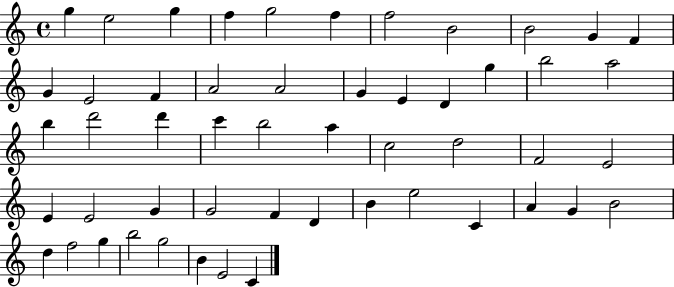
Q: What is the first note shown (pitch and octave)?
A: G5